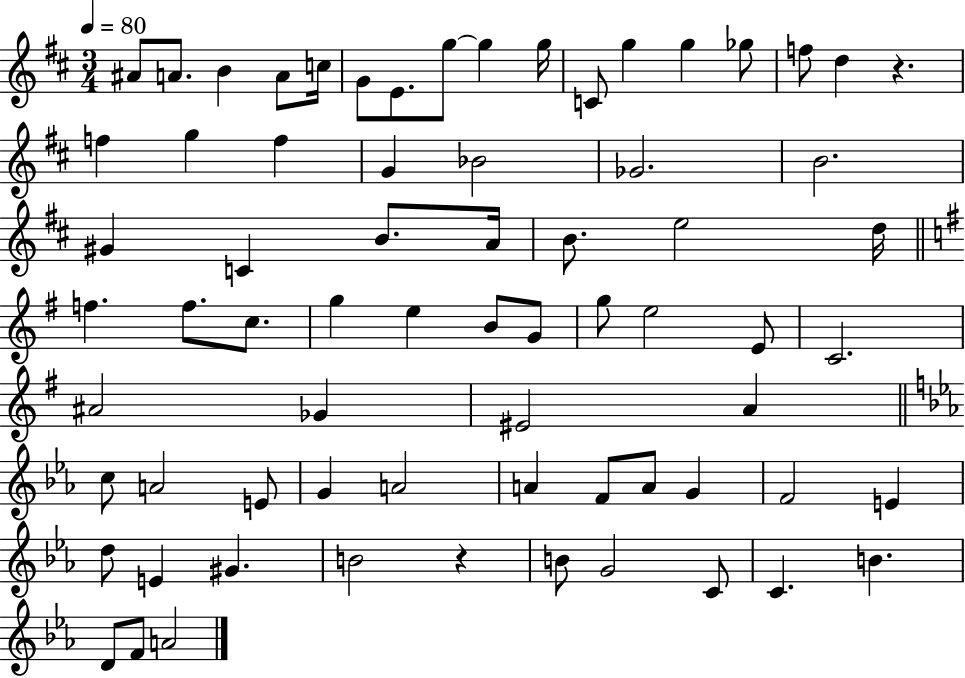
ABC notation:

X:1
T:
M:3/4
L:1/8
Q:1/4=80
K:D
^A =A3/2 B2 =A =c/2 | G E3/2 g- g2 g/2 | =C g2 g2 _g | =f d2 z3 |
=f2 g2 =f2 | G2 _B4 | _G6 | B6 |
^G2 =C2 B3/2 A/2 | B3/2 e4 d/2 ||
K:G
=f3 =f3/2 c3/2 | g2 e2 B G | g e4 E | C6 |
^A4 _G2 | ^E4 A2 ||
K:Eb
c =A4 =E | G2 =A4 | =A2 F =A G2 | F4 =E2 |
d =E2 ^G3 | =B4 z2 | =B G4 C | C3 =B3 |
D F =A4 |]